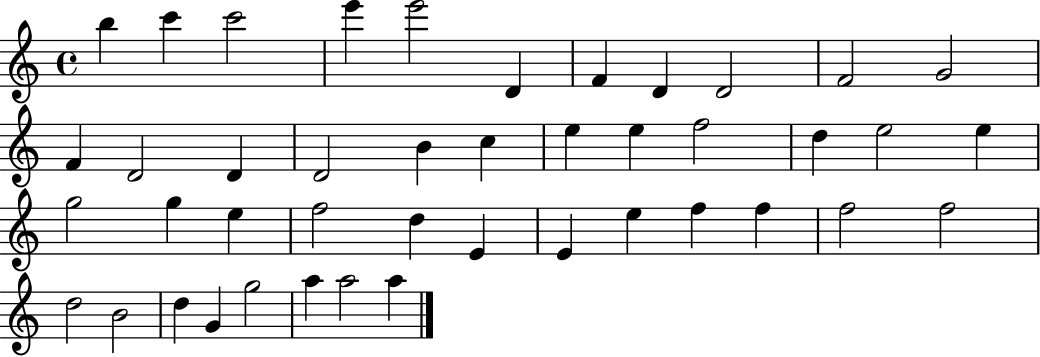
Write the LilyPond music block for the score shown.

{
  \clef treble
  \time 4/4
  \defaultTimeSignature
  \key c \major
  b''4 c'''4 c'''2 | e'''4 e'''2 d'4 | f'4 d'4 d'2 | f'2 g'2 | \break f'4 d'2 d'4 | d'2 b'4 c''4 | e''4 e''4 f''2 | d''4 e''2 e''4 | \break g''2 g''4 e''4 | f''2 d''4 e'4 | e'4 e''4 f''4 f''4 | f''2 f''2 | \break d''2 b'2 | d''4 g'4 g''2 | a''4 a''2 a''4 | \bar "|."
}